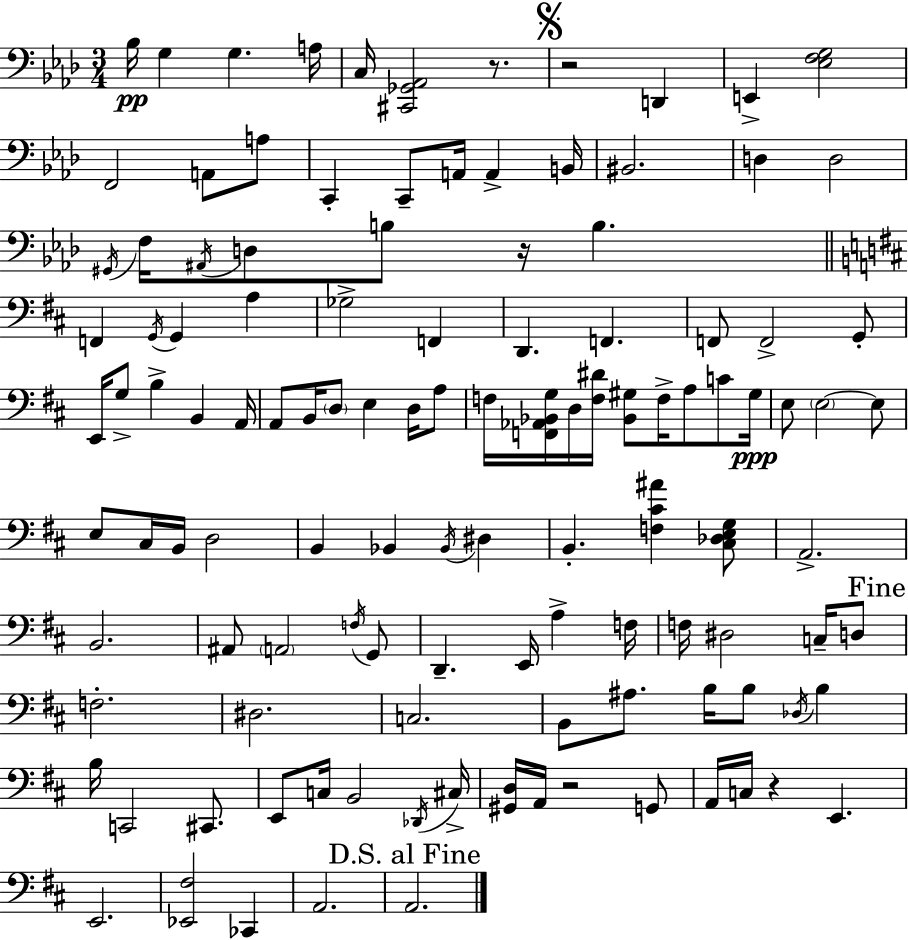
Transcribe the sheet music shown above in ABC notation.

X:1
T:
M:3/4
L:1/8
K:Fm clef=bass
!pp!B,/2 G,2 G,3 =A,/2 | C,/2 [^C,,_G,,A,,]4 z3/2 !segno!| z4 =D,,2 | !accent!=E,,2 [_E,F,G,]4 |
F,,4 =A,, =A, | .C,,2 !tenuto!C,, =A,,/2 !accent!=A,,2 =B,,/2 | ^B,,6 | =D,2 =D,4 |
{/^G,,/2} F,/2 {/^A,,/2} =D, =B, z/2 =B,3 ||
K:Bm clef=bass
=F,,2 {/G,,/2} G,,2 A,2 | !accent!_G,4 =F,,2 | D,,3 =F,,3 | =F,, !accent!=F,,4 .G,, |
E,,/2 !accent!G, !accent!B,2 B,,2 A,,/2 | A,, B,,/2 D, E,2 D,/2 A, | =F,/2 [=F,,_A,,_B,,G,]/2 D,/2 [=F,^D]/2 [_B,,^G,] !accent!=F,/2 =A, =C !ppp!^G,/2 | E, E,4- E, |
E, C,/2 B,,/2 D,4 | B,,2 _B,,2 {/_B,,/2} ^D,2 | .B,,3 [=F,C^A]2 [C,_D,E,G,] | !accent!A,,6 |
B,,6 | ^A,, =A,,4 {/=F,/2} G,, | !tenuto!D,,3 E,,/2 !accent!A,2 =F,/2 | =F,/2 ^D,4 !tenuto!=C,/2 =D, "^Fine"|
.=F,6 | ^D,6 | =C,6 | B,, ^A,3/2 B,/2 B, {/_D,/2} B,2 |
B,/2 =C,,4 ^C,,3/2 | E,, =C,/2 B,,4 {/_D,,/2} !accent!^C,/2 | [^G,,D,]/2 A,,/2 z4 =G,, | A,,/2 =C,/2 z2 E,,3 |
E,,6 | [_E,,F,]4 _C,,2 | A,,6 | A,,6 "^D.S. al Fine"|]